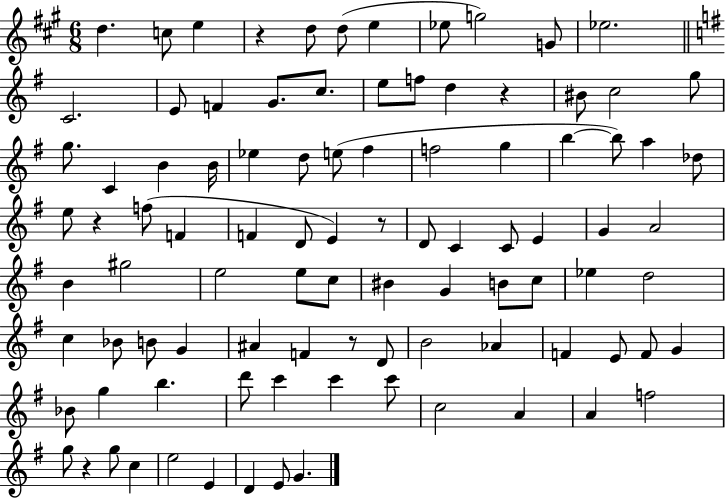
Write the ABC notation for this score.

X:1
T:
M:6/8
L:1/8
K:A
d3 =c e2 | z2 d (d e2 | _e =g4) =G | _e6 ||
K:Em
C6 | E =F2 G3/2 c3/2 | e =f d2 z2 | ^B c4 g |
g3/2 C2 B2 B/2 | _e2 d (=e f2 | =f4 g2 | b2- b) a2 _d |
e z2 (=f =F2 | =F2 D E2) z | D C2 C E2 | G2 A4 |
B2 ^g4 | e4 e c | ^B2 G2 =B c | _e2 d4 |
c2 _B =B G2 | ^A2 =F2 z D | B4 _A2 | =F2 E =F G2 |
_B g2 =b3 | d' c'2 c'2 c' | c4 A2 | A2 =f4 |
g z2 g c2 | e4 E2 | D2 E G3 |]